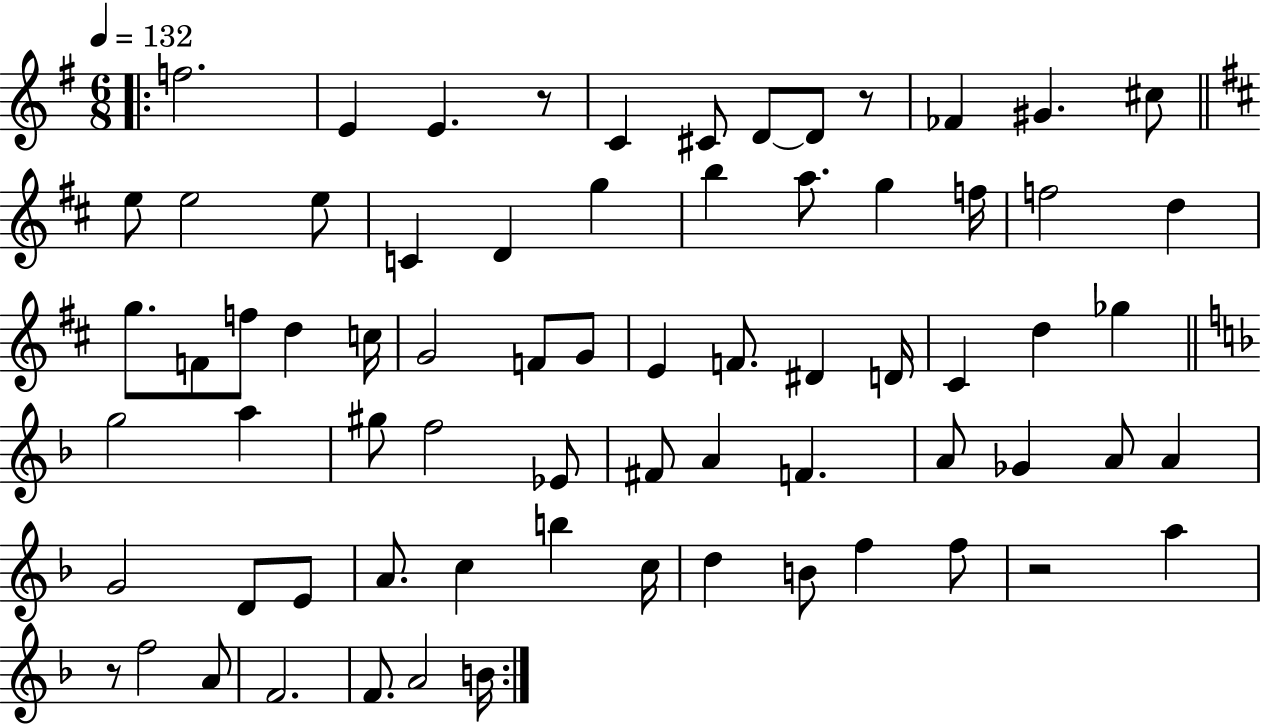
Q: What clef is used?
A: treble